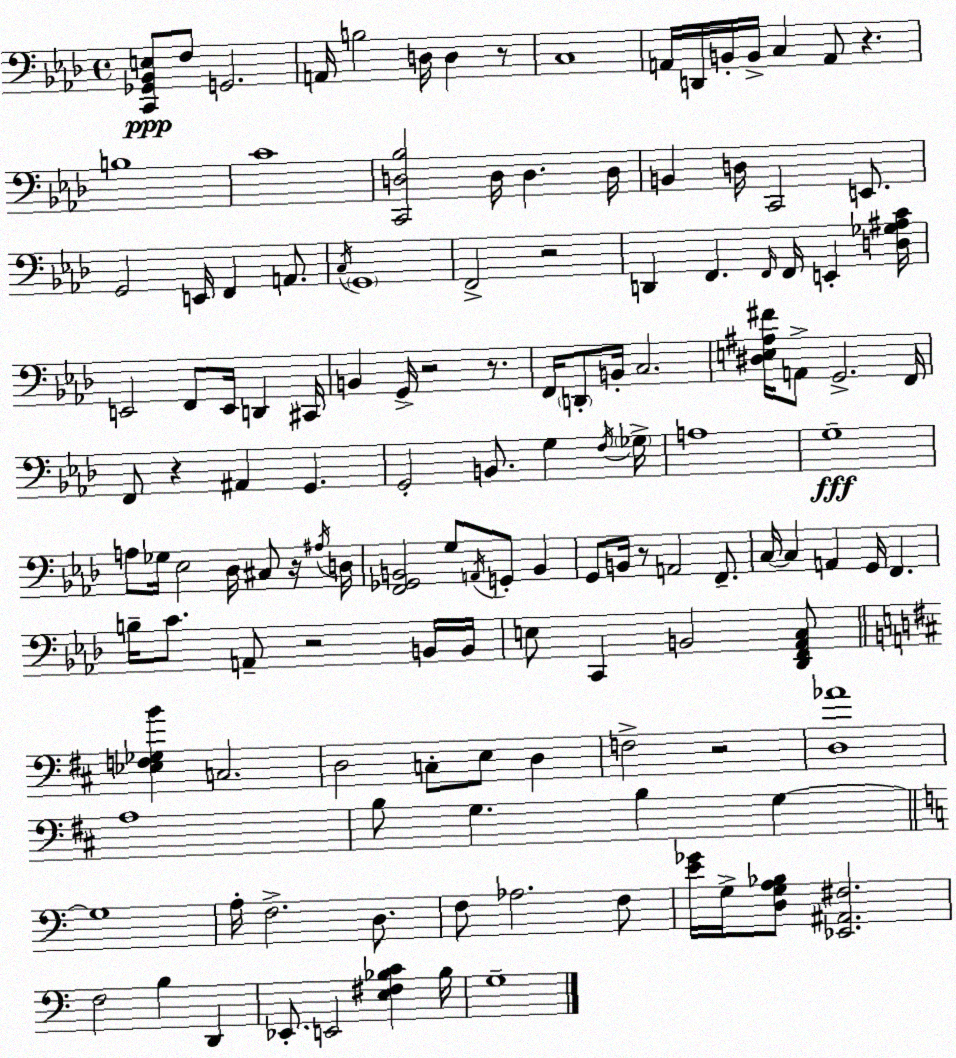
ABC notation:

X:1
T:
M:C
L:1/8
K:Fm clef=bass
!ppp![C,,_G,,B,,=E,] F, =G,,6 | =A,,/2 =B,4 =D,/2 =D,2 z | C,8 | =A,,/2 =D,,/2 .=B,,/2 !accent!=B,,/2 C,2 =A,, z3 |
=B,8 | C8 | [C,,=D,B,]4 =D,/2 =D,3 =D,/2 | =B,,2 =D,/2 C,,4 =E,,3/2 |
G,,4 =E,,/2 F,,2 =A,,3/2 | {/C,/2} G,,8 | !accent!F,,4 z4 | =D,,2 F,,3 {F,,/2} F,,/2 .=E,,2 [=D,_G,^A,C]/2 |
=E,,4 F,, =E,,/2 =D,,2 ^C,,/2 | =B,,2 !accent!G,,/2 z4 z3/2 | F,,/2 .=D,, .=B,,/2 C,6 | [^D,=E,^A,^F]/2 !accent!=A,, !accent!G,,6 =F,,/2 |
F,, z2 ^A,,2 G,,3 | .G,,4 =B,,3/2 G,2 {/F,/2} !accent!_G,/2 | =A,8 | !fff!!tenuto!G,8 |
=A, _G,/2 E,4 D,/2 ^C, z/2 {/^A,/2} =D,/2 | [F,,_G,,=B,,]4 =G, {/=A,,/2} .=G,, =B,,2 | G,, =B,,/2 z =A,,4 !tenuto!F,,3/2 | C,/2- C,2 =A,,2 G,,/2 F,,3 |
!tenuto!=B,/2 C3/2 !tenuto!=A,, z4 =B,,/2 =B,,/2 | =E, C,,2 =B,,4 [D,,F,,A,,C,] ||
K:D clef=bass
[_E,=F,_G,B]2 =C,6 | D,4 .=C, E, D,2 | !accent!=F,4 z4 | [D,_A]8 |
A,8 | B, G,3 B,2 G,2- ||
K:Am clef=bass
G,8 | .A,/2 !accent!F,6 D,3/2 | F, _A,6 F, | [E_G]/2 !accent!=G,/2 [D,=G,A,_B,] [_E,,^A,,^F,]6 |
F,4 B,2 D,,2 | ._E,,3/2 =E,,4 [=E,^F,_B,C]2 _B,/2 | !tenuto!G,8 |]